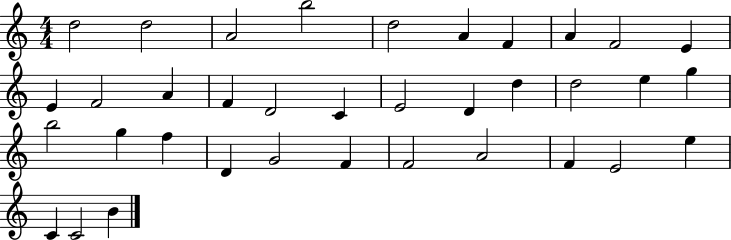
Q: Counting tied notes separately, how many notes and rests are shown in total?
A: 36